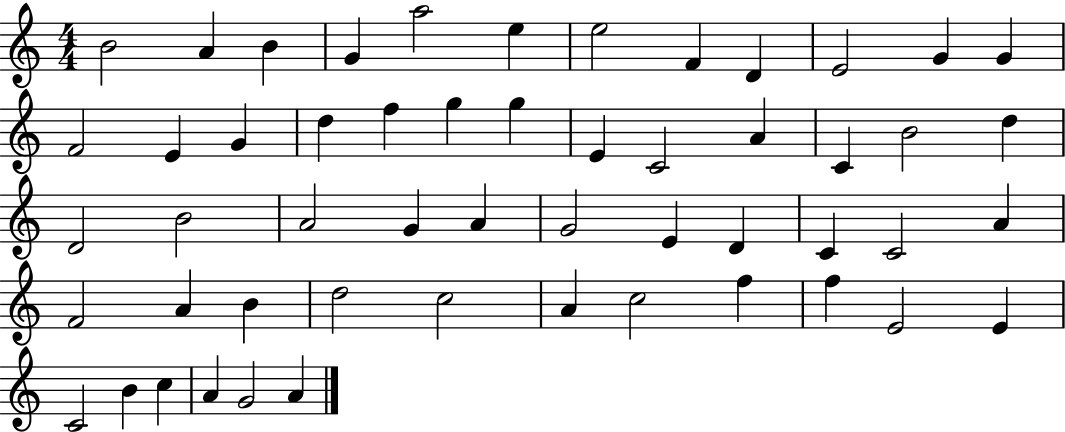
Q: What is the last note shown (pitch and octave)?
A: A4